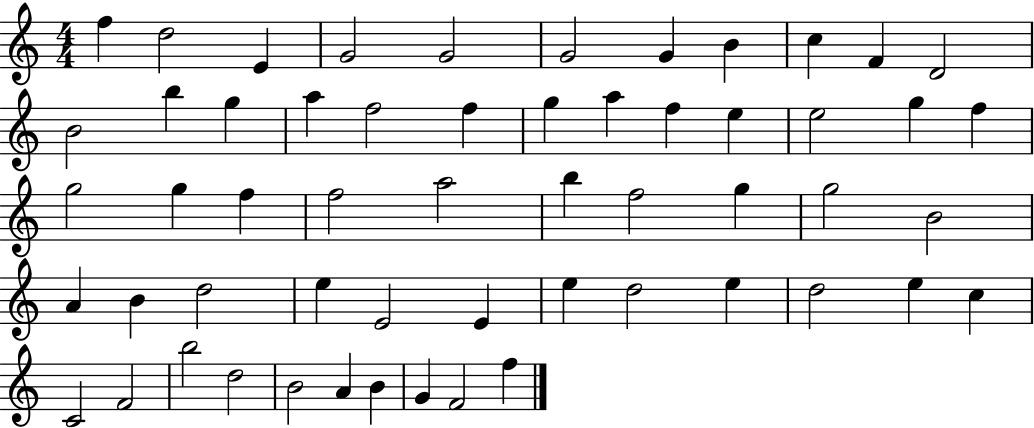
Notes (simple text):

F5/q D5/h E4/q G4/h G4/h G4/h G4/q B4/q C5/q F4/q D4/h B4/h B5/q G5/q A5/q F5/h F5/q G5/q A5/q F5/q E5/q E5/h G5/q F5/q G5/h G5/q F5/q F5/h A5/h B5/q F5/h G5/q G5/h B4/h A4/q B4/q D5/h E5/q E4/h E4/q E5/q D5/h E5/q D5/h E5/q C5/q C4/h F4/h B5/h D5/h B4/h A4/q B4/q G4/q F4/h F5/q